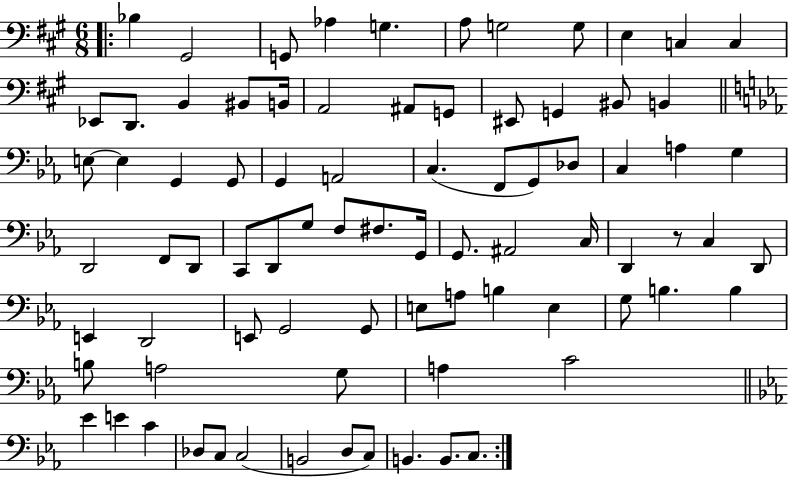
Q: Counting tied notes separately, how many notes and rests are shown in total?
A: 81